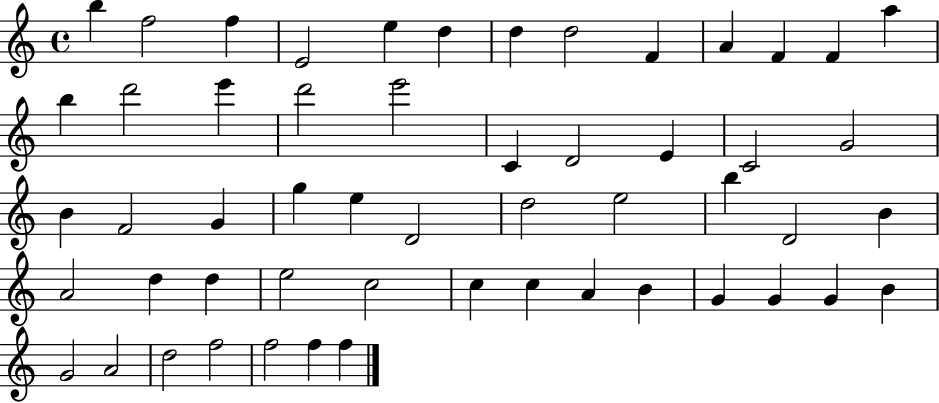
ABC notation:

X:1
T:
M:C
L:1/8
K:C
b2 f4 f2 | E4 e2 d2 | d2 d4 F2 | A2 F2 F2 a2 |
b2 d'4 e'2 | d'4 e'4 | C2 D4 E2 | C4 G4 |
B2 F4 G2 | g2 e2 D4 | d4 e4 | b2 D4 B2 |
A4 d2 d2 | e4 c4 | c2 c2 A2 B2 | G2 G2 G2 B2 |
G4 A4 | d4 f4 | f4 f2 f2 |]